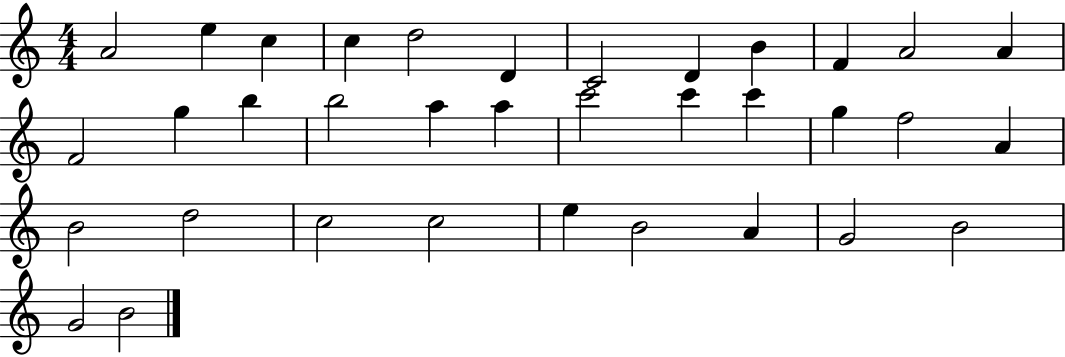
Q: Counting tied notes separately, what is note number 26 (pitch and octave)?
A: D5